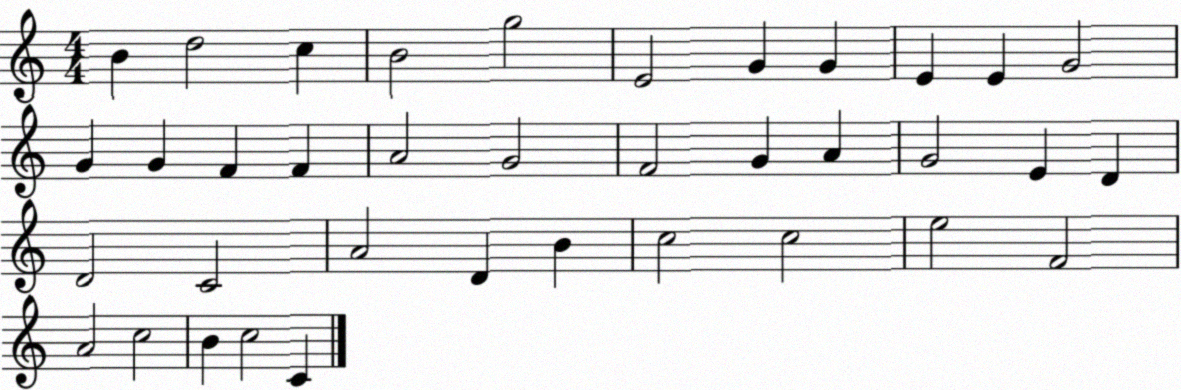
X:1
T:
M:4/4
L:1/8
K:C
B2 d4 c2 | B4 g4 | E4 G2 G2 | E2 E2 G4 |
G2 G2 F2 F2 | A4 G4 | F4 G2 A2 | G4 E2 D2 |
D4 C4 | A4 D2 B2 | c4 c4 | e4 F4 |
A4 c4 | B2 c4 C2 |]